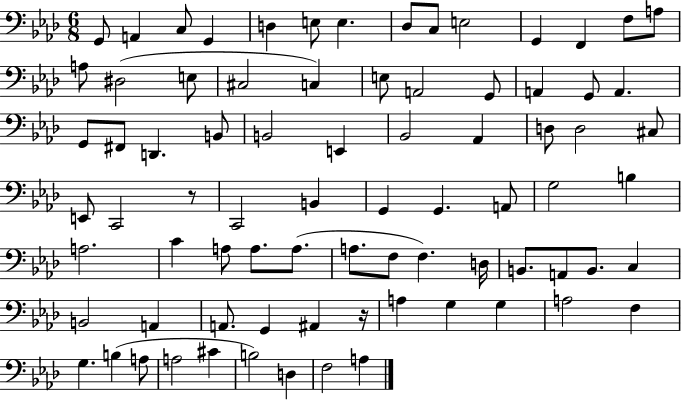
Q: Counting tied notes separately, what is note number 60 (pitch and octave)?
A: A2